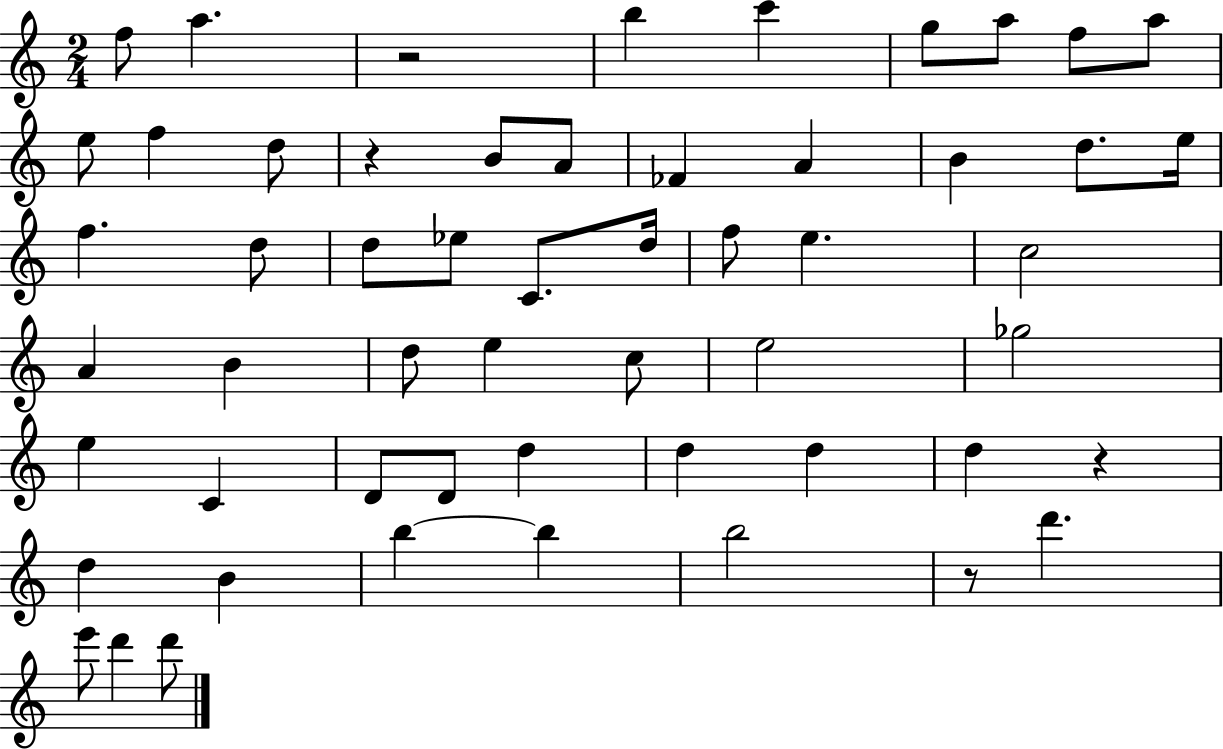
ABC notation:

X:1
T:
M:2/4
L:1/8
K:C
f a3 | z4 | b2 c'2 | g a f a |
e f2 d | z2 B A | _F2 A2 | B2 d3/2 e/2 |
f3 d | d _e C3/2 d/2 | f e3 | c4 |
A2 B2 | d e2 c | e4 | _g4 |
e2 C2 | D D d2 | d2 d2 | d2 z2 |
d2 B2 | b2- b2 | b4 | z d'3 |
e' d'2 d' |]